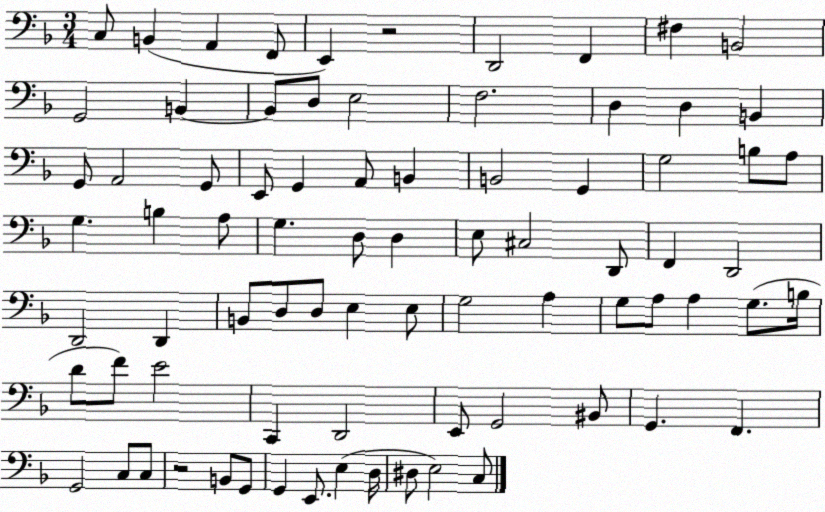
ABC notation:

X:1
T:
M:3/4
L:1/8
K:F clef=bass
C, (=B,,2 A,,2 F,, | E,,2) z4 | D,,4 F,,2 | ^F,2 =B,,4 |
G,,4 =B,,2- | =B,, D, E,4 | F,6 | D,2 D,2 =B,,2 |
G,, A,,4 G,, | E,, G,,2 A,, =B,,2 | =B,,4 G,,2 | G,4 =B, A, |
G,3 =B,2 A, | G,3 D, D,2 | E, ^C,4 D,, | F,,2 D,,4 |
D,,4 D,,2 | =B,, D, D, E,2 E, | G,4 A,2 | G, A, A,2 (G,3/2 =B,/2 |
D F) E4 | C,,2 D,,4 | E,, G,,4 ^B,, | G,,3 F,,3 |
G,,4 C, C, | z4 =B,, G,, | G,,2 E,,3/2 (E,2 D,/2 | ^D, E,4) C, |]